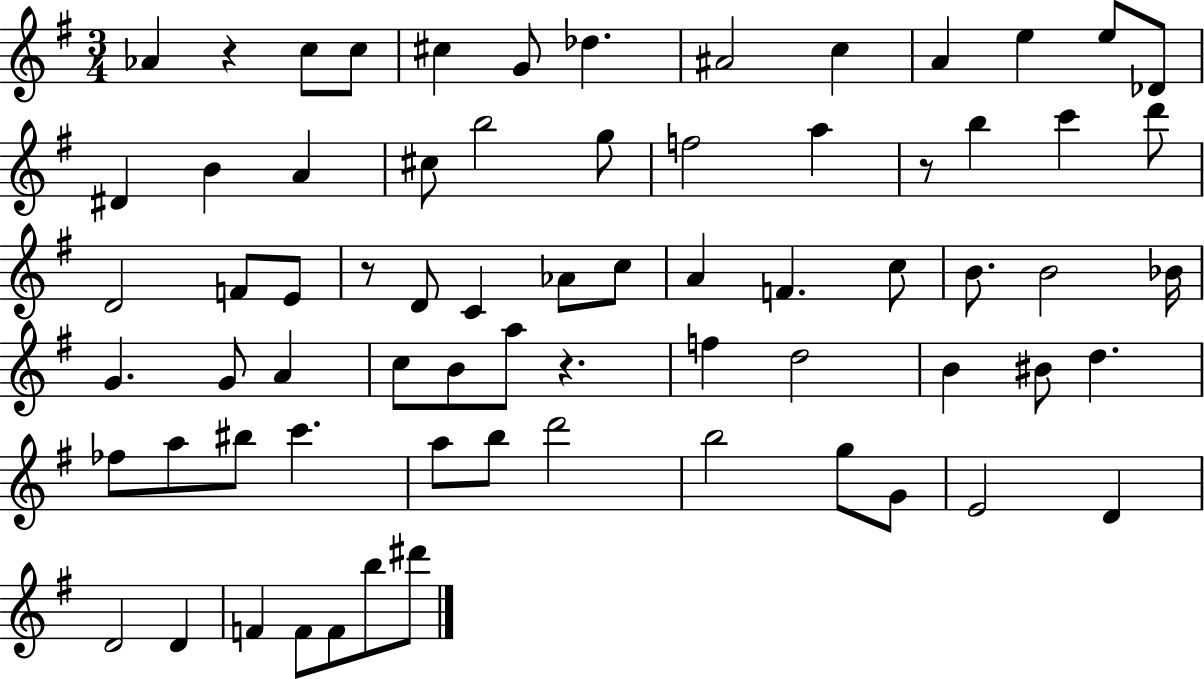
{
  \clef treble
  \numericTimeSignature
  \time 3/4
  \key g \major
  aes'4 r4 c''8 c''8 | cis''4 g'8 des''4. | ais'2 c''4 | a'4 e''4 e''8 des'8 | \break dis'4 b'4 a'4 | cis''8 b''2 g''8 | f''2 a''4 | r8 b''4 c'''4 d'''8 | \break d'2 f'8 e'8 | r8 d'8 c'4 aes'8 c''8 | a'4 f'4. c''8 | b'8. b'2 bes'16 | \break g'4. g'8 a'4 | c''8 b'8 a''8 r4. | f''4 d''2 | b'4 bis'8 d''4. | \break fes''8 a''8 bis''8 c'''4. | a''8 b''8 d'''2 | b''2 g''8 g'8 | e'2 d'4 | \break d'2 d'4 | f'4 f'8 f'8 b''8 dis'''8 | \bar "|."
}